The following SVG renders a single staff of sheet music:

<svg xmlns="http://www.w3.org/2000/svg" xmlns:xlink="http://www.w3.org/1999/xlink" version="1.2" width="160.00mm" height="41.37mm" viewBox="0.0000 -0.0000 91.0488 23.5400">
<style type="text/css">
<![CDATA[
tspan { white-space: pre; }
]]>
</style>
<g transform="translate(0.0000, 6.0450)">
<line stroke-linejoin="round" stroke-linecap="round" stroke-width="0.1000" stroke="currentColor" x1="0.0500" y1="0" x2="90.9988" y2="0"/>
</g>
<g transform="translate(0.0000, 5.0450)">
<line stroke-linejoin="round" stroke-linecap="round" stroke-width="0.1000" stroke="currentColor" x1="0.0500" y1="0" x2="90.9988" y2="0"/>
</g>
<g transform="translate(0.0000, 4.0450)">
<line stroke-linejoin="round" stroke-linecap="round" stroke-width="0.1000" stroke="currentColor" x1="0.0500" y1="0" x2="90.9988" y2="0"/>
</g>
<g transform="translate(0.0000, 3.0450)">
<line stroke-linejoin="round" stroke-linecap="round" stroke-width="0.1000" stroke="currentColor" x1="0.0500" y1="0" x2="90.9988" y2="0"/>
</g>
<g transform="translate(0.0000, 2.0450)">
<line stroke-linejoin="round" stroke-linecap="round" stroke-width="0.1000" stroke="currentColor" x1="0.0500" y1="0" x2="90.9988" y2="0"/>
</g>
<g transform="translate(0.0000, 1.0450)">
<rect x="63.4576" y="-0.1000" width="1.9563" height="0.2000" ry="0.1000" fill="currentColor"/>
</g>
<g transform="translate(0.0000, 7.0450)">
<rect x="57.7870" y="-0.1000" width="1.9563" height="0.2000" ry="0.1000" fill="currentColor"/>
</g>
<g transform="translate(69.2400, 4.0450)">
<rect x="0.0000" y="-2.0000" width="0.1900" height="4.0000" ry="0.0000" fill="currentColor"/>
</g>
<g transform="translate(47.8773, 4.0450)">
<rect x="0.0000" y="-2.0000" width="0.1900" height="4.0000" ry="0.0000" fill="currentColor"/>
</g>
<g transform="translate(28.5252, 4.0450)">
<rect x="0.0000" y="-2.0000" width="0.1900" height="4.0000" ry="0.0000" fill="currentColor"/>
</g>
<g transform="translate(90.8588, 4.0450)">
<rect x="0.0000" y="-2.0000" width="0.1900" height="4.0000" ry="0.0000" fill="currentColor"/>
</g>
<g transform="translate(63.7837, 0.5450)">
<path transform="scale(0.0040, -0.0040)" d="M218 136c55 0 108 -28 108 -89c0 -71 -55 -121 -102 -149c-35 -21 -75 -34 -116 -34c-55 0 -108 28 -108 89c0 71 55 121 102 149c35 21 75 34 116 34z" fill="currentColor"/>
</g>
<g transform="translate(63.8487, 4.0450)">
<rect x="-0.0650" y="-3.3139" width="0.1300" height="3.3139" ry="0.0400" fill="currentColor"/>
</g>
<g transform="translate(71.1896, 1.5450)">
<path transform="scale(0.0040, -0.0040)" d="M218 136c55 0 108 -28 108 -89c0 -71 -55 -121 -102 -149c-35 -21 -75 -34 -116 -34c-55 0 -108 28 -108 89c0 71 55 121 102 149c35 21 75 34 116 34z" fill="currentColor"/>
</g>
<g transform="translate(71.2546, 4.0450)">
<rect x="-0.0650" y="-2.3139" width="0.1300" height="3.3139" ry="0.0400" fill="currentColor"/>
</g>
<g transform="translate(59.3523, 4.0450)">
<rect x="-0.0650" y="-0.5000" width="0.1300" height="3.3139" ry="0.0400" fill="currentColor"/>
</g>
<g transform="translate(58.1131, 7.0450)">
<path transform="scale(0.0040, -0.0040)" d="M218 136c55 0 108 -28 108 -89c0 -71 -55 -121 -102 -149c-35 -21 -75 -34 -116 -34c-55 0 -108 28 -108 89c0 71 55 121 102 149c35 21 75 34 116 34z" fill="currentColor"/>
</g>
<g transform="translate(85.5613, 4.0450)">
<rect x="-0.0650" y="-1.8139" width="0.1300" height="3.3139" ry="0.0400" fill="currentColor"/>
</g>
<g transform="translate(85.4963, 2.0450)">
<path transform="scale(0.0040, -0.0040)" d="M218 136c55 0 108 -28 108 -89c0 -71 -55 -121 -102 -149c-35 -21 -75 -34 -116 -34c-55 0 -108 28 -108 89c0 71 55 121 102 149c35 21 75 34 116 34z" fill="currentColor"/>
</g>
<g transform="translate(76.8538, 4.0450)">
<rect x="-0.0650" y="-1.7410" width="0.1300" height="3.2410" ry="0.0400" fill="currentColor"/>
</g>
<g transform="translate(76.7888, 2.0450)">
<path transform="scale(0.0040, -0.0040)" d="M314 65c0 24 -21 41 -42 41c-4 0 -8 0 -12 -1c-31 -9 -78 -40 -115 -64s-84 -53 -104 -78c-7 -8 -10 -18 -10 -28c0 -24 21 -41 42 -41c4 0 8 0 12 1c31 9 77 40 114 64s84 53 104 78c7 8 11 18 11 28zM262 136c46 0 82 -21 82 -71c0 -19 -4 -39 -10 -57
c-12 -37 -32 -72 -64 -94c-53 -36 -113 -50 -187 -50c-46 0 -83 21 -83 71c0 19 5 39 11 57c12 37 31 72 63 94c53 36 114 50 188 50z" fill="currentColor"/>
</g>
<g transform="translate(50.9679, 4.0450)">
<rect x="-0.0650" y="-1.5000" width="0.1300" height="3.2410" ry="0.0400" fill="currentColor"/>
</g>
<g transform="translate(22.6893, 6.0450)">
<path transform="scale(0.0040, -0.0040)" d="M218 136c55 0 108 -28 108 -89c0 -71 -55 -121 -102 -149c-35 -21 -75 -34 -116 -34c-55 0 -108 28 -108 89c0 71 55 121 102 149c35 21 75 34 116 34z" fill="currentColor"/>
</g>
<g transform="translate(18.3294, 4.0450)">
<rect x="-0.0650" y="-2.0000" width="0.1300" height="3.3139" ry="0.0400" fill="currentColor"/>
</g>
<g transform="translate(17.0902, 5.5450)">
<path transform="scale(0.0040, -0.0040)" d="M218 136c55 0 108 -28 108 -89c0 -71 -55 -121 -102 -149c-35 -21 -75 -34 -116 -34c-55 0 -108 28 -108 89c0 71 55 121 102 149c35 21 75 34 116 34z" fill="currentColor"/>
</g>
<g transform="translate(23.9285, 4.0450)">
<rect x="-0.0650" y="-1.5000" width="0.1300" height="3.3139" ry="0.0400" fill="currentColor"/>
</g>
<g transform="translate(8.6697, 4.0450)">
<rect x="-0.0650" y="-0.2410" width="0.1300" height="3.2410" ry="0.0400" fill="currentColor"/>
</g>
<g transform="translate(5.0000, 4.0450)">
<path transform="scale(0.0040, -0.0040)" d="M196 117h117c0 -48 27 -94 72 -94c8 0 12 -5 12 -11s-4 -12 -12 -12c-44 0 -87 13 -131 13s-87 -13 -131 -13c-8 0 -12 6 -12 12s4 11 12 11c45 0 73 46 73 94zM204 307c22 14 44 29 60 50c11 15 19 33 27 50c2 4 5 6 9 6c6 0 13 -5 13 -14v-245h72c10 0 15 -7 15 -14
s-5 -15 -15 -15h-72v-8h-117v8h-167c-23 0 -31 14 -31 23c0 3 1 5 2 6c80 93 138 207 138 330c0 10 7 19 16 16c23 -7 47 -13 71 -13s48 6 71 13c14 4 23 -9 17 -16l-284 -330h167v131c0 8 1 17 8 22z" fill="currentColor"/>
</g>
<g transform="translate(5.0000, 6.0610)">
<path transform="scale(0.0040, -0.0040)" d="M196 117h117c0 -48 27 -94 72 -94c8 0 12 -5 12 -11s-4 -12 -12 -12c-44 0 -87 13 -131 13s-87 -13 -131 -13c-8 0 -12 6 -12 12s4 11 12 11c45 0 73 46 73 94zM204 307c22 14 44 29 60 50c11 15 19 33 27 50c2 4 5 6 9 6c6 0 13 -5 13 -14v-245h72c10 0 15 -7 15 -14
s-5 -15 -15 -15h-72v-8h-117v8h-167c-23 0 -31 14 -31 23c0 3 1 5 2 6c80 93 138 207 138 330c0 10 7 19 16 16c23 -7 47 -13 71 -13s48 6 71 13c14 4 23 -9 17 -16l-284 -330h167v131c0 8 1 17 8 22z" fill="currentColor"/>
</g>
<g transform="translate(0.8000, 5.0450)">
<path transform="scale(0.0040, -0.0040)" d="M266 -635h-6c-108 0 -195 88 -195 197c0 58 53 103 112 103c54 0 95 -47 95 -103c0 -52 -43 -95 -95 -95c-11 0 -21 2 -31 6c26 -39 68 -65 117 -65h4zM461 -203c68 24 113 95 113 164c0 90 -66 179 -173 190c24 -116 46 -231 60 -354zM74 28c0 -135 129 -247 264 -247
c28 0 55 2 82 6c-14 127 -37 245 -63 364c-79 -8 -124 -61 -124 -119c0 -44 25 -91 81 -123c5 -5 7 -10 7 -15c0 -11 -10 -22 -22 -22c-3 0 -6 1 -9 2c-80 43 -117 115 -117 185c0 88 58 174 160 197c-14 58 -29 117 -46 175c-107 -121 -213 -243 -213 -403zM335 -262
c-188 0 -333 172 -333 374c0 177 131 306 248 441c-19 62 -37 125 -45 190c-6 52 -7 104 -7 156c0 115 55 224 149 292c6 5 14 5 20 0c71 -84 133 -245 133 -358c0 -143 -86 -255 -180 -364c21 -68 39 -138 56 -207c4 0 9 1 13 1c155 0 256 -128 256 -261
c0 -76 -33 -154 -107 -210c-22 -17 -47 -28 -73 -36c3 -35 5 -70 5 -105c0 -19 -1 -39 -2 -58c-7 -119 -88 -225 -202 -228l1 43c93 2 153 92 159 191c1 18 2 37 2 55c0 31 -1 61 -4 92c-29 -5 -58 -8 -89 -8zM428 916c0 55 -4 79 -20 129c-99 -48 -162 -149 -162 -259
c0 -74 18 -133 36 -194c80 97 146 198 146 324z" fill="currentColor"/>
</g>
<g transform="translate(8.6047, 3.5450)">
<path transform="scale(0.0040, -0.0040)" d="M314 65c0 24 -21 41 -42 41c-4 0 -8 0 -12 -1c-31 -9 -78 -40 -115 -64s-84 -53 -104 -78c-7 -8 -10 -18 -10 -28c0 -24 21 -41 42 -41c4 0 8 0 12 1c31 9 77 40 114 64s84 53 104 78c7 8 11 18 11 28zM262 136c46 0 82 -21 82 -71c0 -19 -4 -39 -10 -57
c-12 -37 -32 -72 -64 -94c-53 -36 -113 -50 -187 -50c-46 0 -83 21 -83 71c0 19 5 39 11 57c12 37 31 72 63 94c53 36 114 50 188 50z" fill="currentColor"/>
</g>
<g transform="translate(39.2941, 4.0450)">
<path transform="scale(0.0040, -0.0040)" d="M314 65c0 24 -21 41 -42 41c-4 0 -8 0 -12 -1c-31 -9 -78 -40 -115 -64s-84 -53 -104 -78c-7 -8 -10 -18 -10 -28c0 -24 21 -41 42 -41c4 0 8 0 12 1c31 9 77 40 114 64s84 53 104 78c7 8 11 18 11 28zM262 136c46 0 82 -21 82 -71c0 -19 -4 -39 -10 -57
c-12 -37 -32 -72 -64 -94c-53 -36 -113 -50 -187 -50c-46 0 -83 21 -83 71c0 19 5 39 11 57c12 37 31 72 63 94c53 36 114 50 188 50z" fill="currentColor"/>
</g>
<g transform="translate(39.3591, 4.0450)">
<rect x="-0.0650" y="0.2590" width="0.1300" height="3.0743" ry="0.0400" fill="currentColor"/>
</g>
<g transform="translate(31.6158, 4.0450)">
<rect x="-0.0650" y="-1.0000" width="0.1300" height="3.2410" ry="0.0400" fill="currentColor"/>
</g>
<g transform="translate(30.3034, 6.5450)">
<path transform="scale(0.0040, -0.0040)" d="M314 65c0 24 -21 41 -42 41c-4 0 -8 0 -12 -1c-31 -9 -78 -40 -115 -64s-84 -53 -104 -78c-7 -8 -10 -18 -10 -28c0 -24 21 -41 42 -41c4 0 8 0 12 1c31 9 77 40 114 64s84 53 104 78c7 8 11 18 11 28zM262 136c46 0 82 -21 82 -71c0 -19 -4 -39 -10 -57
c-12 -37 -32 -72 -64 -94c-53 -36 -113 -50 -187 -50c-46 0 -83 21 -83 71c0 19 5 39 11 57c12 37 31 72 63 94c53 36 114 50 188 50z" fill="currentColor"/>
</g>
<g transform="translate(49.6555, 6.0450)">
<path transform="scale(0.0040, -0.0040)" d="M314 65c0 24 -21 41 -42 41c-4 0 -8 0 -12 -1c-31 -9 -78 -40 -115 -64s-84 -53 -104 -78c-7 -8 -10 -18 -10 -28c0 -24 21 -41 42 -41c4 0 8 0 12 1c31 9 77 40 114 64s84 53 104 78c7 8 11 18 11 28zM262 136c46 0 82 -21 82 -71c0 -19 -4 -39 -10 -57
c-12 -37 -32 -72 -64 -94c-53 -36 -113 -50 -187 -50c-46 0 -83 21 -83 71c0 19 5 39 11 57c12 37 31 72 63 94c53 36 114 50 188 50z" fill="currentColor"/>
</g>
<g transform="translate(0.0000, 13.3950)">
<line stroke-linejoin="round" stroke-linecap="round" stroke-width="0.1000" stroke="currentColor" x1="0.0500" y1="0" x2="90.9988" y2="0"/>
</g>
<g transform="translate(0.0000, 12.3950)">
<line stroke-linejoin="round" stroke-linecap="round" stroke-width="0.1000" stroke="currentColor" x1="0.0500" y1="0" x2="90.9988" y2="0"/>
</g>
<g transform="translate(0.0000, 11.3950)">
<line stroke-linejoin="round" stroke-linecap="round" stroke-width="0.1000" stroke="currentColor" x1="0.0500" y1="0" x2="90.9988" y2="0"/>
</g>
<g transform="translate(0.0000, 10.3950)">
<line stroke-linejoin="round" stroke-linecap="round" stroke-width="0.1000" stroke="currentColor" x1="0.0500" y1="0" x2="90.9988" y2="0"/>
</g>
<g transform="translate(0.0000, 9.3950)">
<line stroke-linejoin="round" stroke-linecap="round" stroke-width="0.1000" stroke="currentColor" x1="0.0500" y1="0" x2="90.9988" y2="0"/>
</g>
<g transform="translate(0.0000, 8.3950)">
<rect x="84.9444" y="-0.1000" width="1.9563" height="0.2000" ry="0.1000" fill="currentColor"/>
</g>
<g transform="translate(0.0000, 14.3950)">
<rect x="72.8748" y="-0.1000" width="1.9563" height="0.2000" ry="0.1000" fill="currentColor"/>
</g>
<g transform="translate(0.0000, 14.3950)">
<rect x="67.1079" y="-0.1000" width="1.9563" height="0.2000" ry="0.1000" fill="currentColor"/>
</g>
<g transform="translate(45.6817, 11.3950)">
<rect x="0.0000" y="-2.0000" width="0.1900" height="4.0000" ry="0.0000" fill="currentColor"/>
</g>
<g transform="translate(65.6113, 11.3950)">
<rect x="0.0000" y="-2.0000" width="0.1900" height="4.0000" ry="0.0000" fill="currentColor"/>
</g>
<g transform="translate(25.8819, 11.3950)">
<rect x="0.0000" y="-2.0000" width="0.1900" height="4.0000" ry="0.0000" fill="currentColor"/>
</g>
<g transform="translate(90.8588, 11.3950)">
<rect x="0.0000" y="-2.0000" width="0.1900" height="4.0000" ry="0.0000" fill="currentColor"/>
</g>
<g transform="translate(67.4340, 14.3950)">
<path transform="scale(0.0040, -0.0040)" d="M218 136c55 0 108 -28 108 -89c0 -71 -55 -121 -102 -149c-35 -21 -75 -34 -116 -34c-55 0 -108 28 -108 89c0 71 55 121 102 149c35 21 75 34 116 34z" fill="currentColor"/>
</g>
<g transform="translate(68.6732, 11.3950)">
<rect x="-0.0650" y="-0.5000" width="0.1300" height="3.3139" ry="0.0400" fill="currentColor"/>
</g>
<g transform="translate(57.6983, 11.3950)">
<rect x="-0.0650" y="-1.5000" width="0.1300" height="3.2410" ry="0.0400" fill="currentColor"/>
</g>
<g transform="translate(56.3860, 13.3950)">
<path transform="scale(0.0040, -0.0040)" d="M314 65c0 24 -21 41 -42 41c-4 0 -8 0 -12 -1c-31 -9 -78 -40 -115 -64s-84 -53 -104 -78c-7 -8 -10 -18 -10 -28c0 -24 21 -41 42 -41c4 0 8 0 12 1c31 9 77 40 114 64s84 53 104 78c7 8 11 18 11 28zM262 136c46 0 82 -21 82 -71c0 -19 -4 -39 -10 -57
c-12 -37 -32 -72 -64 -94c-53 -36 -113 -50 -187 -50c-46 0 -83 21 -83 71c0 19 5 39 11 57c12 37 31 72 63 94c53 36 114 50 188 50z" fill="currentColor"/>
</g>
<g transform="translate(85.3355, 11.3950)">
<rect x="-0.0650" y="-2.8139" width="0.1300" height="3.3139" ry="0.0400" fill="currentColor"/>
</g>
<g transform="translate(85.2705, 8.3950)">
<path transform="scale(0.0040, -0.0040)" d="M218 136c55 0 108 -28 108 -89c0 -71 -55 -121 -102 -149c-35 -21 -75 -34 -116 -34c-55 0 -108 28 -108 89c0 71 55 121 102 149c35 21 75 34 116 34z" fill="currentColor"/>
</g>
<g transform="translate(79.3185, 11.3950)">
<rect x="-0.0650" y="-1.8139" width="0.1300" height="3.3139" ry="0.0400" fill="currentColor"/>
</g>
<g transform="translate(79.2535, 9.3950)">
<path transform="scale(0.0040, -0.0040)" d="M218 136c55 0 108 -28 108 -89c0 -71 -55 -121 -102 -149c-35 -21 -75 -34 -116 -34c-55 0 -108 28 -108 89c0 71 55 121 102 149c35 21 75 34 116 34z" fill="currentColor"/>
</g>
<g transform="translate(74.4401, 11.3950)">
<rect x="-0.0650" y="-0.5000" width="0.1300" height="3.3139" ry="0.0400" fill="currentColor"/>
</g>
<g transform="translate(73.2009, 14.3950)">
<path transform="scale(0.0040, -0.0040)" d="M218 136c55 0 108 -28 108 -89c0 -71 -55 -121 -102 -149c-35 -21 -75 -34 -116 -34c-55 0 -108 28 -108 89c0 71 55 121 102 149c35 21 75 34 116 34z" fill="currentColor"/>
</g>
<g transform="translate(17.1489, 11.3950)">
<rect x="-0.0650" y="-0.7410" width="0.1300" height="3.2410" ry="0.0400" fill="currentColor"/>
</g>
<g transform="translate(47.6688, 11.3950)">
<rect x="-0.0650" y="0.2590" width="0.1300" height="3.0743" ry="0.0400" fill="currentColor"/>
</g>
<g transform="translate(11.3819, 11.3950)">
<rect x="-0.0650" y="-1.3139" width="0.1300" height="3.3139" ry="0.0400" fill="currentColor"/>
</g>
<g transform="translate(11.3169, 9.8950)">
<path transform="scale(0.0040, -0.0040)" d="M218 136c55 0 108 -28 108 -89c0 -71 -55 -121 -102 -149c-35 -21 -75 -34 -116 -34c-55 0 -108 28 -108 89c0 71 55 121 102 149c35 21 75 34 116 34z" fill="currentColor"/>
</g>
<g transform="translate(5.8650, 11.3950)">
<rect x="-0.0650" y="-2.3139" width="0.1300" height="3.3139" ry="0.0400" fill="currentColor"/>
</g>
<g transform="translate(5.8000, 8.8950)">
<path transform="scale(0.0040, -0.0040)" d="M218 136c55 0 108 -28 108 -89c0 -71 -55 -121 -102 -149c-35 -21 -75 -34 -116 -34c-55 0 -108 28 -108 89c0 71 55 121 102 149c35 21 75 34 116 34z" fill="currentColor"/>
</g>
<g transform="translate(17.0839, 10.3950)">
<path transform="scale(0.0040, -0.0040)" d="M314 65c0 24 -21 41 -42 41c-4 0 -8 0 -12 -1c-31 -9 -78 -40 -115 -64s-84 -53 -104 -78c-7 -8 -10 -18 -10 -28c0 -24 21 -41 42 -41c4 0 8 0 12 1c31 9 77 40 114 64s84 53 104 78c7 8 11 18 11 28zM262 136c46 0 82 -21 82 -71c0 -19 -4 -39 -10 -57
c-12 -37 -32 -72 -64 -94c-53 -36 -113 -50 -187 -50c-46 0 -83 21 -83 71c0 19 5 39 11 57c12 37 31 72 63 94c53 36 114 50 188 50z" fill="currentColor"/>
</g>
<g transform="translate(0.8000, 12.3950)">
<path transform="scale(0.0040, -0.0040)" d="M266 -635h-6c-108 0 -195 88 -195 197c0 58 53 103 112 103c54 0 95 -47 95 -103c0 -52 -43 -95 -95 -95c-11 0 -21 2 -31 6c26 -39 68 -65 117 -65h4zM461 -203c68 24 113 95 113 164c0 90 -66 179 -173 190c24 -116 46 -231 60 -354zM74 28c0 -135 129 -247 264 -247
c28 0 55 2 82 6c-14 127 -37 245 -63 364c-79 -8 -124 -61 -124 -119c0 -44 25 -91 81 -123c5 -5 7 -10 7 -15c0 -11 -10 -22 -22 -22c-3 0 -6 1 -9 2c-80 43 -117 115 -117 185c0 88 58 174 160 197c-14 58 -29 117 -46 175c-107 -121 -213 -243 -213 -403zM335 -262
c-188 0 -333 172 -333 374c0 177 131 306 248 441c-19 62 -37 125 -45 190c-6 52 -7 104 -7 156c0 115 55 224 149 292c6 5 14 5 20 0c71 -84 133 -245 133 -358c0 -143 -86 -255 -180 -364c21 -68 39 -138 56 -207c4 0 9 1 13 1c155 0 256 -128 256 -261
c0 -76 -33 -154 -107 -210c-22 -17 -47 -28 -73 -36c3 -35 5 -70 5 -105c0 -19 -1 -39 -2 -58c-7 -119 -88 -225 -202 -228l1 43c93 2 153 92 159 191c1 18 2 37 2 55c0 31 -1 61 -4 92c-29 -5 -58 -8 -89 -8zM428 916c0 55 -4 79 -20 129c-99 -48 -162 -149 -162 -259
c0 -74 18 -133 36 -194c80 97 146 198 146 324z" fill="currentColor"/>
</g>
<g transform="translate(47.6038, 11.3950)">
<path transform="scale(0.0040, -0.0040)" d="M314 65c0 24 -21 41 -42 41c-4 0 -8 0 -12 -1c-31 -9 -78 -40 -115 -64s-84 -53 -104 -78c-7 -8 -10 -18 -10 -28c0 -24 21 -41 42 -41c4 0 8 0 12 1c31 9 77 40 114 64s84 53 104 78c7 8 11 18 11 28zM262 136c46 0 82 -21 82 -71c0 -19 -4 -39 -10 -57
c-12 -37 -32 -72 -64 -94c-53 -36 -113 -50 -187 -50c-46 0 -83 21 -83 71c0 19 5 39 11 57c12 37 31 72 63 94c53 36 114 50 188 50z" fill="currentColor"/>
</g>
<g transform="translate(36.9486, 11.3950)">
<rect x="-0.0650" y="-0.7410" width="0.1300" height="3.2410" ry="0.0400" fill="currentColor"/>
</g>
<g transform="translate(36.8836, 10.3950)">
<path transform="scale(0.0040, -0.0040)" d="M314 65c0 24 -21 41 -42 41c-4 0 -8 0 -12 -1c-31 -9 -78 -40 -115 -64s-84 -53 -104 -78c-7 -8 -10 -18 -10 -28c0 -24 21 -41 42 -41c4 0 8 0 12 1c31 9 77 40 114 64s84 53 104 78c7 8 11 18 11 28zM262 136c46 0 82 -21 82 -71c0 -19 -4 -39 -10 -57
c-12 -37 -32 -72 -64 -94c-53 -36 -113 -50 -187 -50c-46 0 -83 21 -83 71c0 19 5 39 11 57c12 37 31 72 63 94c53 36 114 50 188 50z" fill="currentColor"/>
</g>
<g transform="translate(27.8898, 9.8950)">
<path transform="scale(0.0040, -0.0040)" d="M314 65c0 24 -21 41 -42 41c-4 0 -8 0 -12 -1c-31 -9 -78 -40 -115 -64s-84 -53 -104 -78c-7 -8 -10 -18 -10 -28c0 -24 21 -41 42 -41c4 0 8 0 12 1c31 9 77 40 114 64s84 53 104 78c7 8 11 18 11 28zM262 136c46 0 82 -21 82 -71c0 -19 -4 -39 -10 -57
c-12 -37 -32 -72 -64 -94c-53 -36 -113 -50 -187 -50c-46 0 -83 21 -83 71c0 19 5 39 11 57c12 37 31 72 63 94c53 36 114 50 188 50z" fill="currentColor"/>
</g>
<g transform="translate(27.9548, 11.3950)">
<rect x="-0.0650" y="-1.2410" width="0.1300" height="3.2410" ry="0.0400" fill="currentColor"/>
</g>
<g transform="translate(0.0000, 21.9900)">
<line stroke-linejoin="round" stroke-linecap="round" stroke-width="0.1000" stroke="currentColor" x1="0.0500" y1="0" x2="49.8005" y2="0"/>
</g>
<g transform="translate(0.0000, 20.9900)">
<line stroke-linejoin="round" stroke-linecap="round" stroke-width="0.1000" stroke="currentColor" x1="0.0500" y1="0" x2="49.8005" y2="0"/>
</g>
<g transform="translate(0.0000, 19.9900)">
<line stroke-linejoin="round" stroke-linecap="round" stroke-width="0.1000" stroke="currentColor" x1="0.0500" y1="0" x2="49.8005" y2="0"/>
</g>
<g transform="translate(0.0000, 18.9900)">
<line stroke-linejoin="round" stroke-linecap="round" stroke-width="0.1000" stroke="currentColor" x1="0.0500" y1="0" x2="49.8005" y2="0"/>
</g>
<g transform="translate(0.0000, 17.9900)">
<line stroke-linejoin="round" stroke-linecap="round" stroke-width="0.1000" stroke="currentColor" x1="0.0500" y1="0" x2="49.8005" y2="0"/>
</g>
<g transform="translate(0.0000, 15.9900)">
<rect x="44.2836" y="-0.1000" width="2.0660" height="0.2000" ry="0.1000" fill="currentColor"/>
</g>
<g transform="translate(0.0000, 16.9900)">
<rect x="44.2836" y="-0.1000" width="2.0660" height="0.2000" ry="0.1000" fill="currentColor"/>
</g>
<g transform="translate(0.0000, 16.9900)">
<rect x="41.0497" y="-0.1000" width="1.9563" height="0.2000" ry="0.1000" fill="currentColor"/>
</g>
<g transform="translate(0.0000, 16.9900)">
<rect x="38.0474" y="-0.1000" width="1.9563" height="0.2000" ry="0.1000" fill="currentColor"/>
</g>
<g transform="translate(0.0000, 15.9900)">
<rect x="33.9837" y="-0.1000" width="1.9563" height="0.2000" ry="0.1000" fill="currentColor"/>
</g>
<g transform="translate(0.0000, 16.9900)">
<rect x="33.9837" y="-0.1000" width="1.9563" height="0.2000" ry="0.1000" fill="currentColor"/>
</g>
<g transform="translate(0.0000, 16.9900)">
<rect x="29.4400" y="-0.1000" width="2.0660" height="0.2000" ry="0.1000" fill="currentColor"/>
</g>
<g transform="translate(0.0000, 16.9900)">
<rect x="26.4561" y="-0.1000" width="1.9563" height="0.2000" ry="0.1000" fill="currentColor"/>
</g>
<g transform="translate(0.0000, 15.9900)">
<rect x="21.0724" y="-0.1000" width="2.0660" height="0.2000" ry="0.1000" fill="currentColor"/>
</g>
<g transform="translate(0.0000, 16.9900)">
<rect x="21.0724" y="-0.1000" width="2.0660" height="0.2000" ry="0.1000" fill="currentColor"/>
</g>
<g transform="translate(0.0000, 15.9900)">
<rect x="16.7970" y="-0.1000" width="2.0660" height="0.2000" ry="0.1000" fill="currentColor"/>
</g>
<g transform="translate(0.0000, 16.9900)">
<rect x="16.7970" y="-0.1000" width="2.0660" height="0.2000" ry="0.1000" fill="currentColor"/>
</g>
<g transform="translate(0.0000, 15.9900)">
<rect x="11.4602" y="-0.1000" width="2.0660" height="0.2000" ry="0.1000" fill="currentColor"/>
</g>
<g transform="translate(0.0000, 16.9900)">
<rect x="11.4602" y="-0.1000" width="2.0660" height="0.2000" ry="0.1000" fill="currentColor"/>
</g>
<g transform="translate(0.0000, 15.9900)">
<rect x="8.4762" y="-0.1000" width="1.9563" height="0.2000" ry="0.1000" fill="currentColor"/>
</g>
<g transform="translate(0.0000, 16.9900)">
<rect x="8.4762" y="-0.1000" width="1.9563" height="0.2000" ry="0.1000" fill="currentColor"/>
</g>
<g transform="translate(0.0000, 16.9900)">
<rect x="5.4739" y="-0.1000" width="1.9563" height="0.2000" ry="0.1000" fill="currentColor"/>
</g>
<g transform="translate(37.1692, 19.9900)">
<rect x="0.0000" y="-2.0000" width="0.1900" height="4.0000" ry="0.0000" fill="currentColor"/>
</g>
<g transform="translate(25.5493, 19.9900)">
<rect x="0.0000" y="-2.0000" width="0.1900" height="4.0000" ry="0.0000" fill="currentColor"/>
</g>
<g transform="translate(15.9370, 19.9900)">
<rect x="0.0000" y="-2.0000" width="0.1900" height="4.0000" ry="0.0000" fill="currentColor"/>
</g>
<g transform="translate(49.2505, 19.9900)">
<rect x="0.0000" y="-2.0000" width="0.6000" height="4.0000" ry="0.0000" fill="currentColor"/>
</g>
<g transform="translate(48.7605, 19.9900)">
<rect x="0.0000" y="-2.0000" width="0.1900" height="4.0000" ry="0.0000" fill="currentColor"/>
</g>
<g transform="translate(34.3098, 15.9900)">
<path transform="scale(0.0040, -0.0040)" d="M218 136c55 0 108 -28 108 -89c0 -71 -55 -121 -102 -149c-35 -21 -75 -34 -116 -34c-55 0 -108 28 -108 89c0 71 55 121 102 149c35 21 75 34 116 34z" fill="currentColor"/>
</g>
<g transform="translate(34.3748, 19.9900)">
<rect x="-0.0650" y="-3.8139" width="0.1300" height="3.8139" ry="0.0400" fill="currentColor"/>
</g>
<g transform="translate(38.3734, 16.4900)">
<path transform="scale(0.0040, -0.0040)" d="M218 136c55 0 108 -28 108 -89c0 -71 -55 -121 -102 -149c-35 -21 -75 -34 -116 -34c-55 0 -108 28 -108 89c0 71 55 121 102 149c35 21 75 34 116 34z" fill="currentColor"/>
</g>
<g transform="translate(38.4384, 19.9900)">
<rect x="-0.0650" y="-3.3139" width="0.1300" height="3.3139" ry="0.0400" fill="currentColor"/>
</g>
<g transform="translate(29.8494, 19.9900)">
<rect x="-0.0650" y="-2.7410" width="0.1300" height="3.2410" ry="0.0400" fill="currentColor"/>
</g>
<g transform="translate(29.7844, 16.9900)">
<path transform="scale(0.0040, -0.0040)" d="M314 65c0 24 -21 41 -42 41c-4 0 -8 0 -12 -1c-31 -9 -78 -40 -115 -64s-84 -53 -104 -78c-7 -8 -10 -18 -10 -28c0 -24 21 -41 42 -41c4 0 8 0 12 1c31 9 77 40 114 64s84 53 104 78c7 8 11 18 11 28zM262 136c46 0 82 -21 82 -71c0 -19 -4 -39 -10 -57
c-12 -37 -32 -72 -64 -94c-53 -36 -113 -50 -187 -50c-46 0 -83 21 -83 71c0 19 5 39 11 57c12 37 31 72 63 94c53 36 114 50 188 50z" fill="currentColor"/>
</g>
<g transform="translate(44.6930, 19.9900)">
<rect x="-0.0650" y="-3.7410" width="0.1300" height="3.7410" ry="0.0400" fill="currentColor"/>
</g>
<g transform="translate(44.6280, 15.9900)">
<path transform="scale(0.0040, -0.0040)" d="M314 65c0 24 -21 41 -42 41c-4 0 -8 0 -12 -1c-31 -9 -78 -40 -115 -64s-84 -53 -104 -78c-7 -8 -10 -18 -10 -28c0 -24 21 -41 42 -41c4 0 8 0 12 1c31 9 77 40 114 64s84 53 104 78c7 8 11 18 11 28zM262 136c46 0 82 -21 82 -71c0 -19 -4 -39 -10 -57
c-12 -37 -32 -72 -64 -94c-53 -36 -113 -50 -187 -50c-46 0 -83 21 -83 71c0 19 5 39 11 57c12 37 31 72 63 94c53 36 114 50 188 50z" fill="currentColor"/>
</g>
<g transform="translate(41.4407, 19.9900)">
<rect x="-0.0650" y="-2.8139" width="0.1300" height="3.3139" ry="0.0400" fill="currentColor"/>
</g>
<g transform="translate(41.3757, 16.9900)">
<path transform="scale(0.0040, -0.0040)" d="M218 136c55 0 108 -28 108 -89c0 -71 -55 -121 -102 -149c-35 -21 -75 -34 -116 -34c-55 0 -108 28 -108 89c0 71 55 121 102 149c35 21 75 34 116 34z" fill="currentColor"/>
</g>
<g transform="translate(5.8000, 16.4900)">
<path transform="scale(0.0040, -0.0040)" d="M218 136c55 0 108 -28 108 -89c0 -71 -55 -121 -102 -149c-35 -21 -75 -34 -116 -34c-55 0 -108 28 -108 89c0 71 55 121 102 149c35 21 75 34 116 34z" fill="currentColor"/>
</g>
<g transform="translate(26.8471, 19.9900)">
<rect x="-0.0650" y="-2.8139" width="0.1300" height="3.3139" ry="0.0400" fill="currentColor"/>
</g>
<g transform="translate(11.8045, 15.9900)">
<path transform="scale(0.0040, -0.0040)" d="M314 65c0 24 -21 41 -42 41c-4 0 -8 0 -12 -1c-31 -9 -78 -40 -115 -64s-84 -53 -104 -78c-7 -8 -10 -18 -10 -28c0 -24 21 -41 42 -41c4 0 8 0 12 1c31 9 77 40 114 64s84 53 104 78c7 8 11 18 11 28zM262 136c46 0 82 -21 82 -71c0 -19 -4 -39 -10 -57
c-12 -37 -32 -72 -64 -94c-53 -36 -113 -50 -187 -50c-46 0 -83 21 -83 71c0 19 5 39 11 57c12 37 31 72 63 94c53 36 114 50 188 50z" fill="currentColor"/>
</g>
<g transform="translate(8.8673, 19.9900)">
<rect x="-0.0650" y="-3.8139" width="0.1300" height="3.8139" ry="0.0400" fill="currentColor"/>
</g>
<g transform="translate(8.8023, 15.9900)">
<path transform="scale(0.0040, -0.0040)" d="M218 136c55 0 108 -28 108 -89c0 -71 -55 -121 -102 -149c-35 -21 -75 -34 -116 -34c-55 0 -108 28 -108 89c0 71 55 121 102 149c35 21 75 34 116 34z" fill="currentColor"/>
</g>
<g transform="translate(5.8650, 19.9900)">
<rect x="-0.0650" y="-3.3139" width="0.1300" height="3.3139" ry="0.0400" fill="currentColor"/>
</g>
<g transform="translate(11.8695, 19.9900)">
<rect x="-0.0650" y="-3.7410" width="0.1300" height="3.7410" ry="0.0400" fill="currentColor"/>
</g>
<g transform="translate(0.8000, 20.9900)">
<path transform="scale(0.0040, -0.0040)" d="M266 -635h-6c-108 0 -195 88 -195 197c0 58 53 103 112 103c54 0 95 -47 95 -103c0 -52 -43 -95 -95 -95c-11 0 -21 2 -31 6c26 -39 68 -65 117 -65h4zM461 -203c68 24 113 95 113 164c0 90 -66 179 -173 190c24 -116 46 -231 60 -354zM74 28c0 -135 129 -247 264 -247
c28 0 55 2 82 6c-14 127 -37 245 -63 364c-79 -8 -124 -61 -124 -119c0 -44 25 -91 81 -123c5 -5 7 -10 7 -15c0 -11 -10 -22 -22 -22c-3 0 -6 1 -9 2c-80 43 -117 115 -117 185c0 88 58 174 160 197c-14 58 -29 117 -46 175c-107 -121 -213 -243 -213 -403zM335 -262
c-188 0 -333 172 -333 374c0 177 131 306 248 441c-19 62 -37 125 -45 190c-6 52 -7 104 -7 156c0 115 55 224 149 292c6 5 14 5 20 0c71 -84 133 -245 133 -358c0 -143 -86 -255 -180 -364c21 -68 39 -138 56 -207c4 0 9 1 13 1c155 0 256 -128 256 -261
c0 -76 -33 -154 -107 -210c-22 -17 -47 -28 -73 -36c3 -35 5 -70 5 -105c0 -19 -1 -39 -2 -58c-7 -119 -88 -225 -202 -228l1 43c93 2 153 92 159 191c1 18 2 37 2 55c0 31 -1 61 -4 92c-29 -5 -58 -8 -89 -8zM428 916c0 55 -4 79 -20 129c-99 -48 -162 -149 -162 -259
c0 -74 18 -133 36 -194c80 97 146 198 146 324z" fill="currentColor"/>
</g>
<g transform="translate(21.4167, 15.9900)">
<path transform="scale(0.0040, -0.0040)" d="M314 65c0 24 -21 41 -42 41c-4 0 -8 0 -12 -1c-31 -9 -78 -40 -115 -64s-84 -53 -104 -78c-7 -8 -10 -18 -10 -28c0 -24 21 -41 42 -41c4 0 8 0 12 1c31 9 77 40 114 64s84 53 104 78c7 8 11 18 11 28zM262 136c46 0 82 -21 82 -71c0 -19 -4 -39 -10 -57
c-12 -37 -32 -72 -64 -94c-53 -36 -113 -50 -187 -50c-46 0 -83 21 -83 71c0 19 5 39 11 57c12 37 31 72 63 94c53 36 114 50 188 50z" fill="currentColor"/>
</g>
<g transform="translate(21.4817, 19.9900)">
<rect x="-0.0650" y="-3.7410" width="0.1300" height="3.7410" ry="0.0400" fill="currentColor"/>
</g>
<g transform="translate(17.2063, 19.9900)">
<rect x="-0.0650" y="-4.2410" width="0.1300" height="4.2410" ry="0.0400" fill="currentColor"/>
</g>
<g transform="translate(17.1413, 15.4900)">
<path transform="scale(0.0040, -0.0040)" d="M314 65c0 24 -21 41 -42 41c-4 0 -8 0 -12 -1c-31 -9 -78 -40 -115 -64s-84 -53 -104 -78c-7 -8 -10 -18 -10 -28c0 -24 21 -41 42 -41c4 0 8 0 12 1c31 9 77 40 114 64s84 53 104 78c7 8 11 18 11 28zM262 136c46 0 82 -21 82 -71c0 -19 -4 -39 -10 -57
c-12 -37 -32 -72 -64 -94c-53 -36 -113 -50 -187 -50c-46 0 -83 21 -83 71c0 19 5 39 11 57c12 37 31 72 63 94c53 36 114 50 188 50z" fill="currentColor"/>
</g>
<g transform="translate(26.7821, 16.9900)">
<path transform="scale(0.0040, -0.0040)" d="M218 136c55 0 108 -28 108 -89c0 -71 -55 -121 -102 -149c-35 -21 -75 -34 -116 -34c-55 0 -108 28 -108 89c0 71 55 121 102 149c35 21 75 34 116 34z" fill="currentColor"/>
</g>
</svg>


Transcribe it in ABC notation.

X:1
T:
M:4/4
L:1/8
K:C
c4 F2 E2 | D4 B4 | E4 C2 b2 | g2 f4 f2 |
g2 e2 d4 | e4 d4 | B4 E4 | C2 C2 f2 a2 |
b2 c'2 c'4 | d'4 c'4 | a2 a4 c'2 | b2 a2 c'4 |]